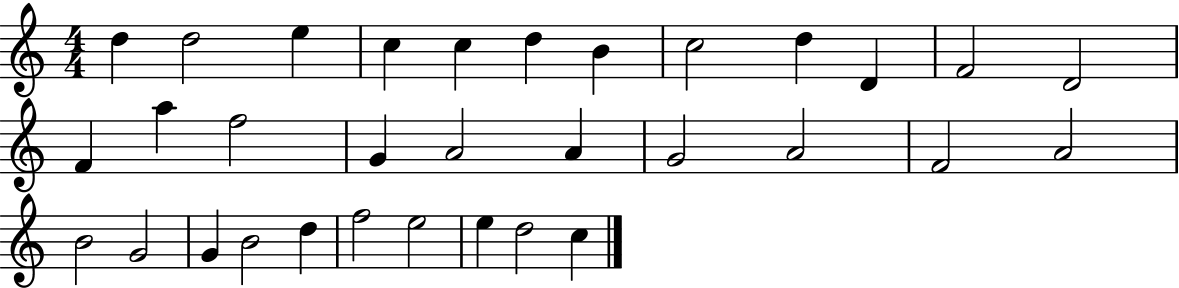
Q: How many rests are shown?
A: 0